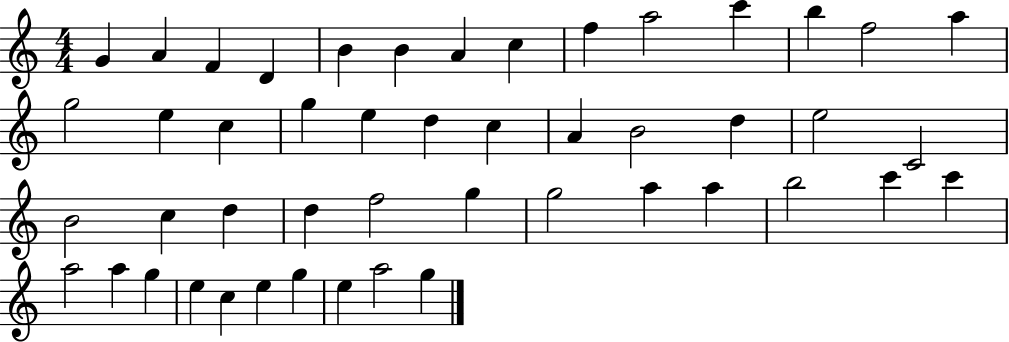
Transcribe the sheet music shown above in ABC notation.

X:1
T:
M:4/4
L:1/8
K:C
G2 A2 F2 D2 | B2 B2 A2 c2 | f2 a4 c'2 | b2 f4 a2 |
g4 e2 c2 | g2 e2 d2 c2 | A2 B4 d2 | e4 C4 |
B4 c2 d2 | d2 f4 g2 | g4 a2 a2 | b4 c'2 c'2 |
a4 a2 g2 | e2 c2 e2 g2 | e2 a4 g2 |]